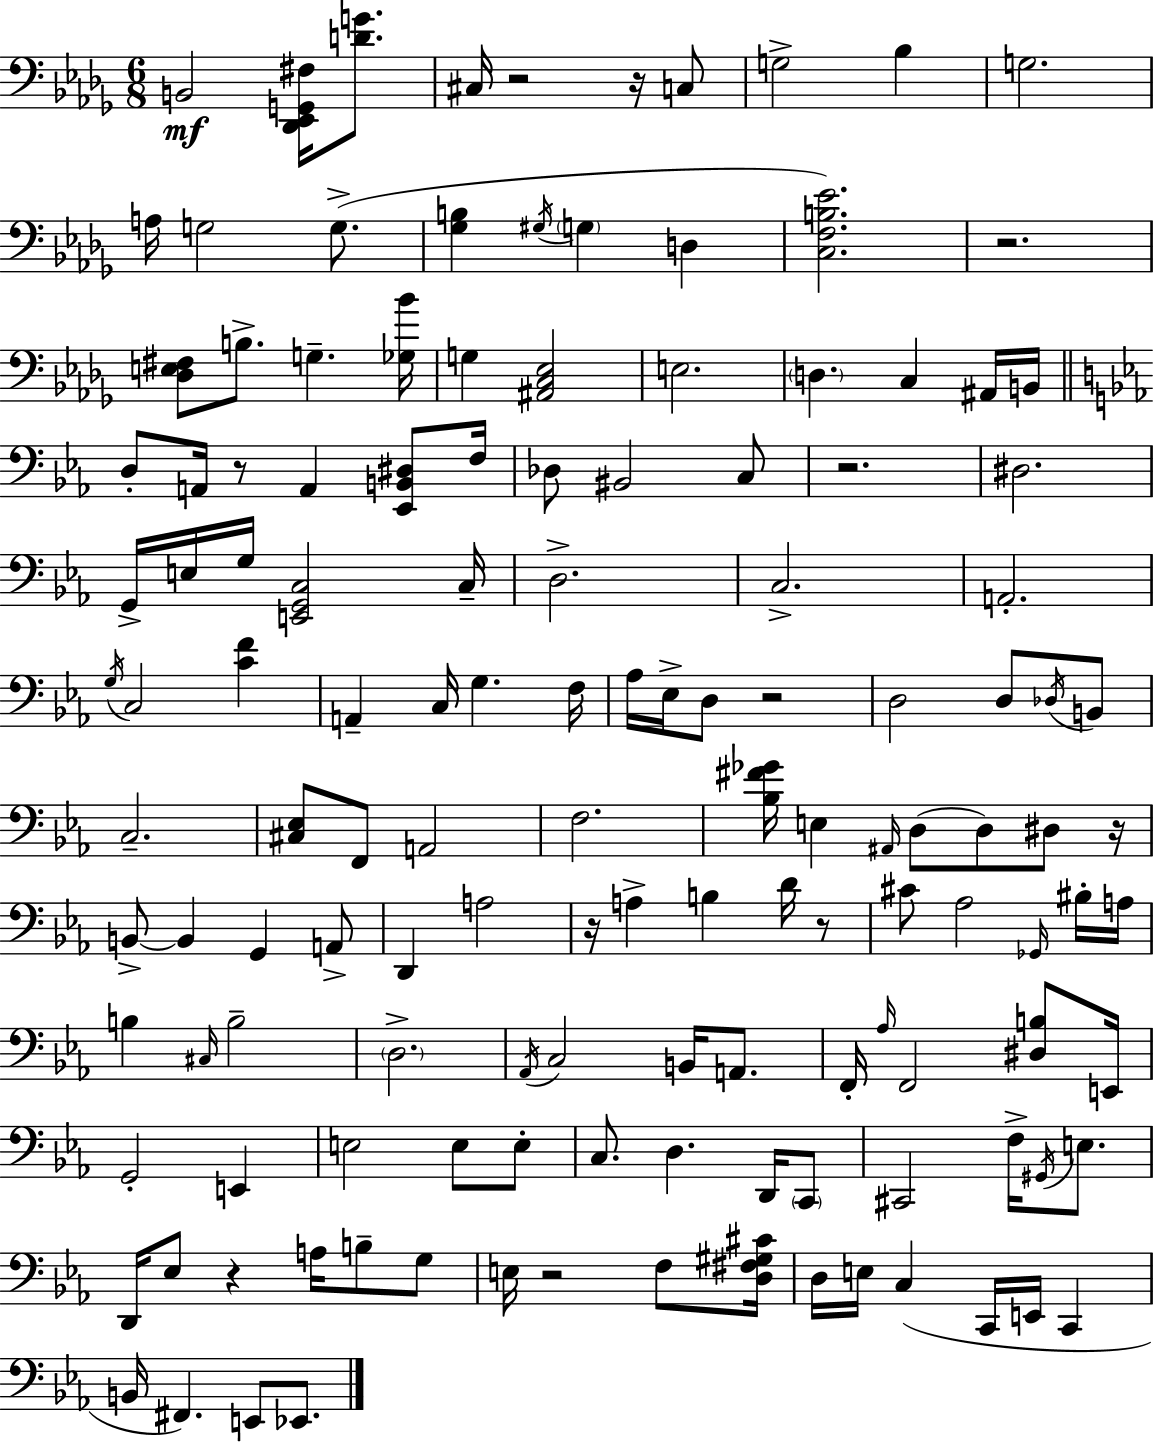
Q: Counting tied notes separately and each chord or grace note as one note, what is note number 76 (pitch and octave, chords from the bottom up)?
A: A3